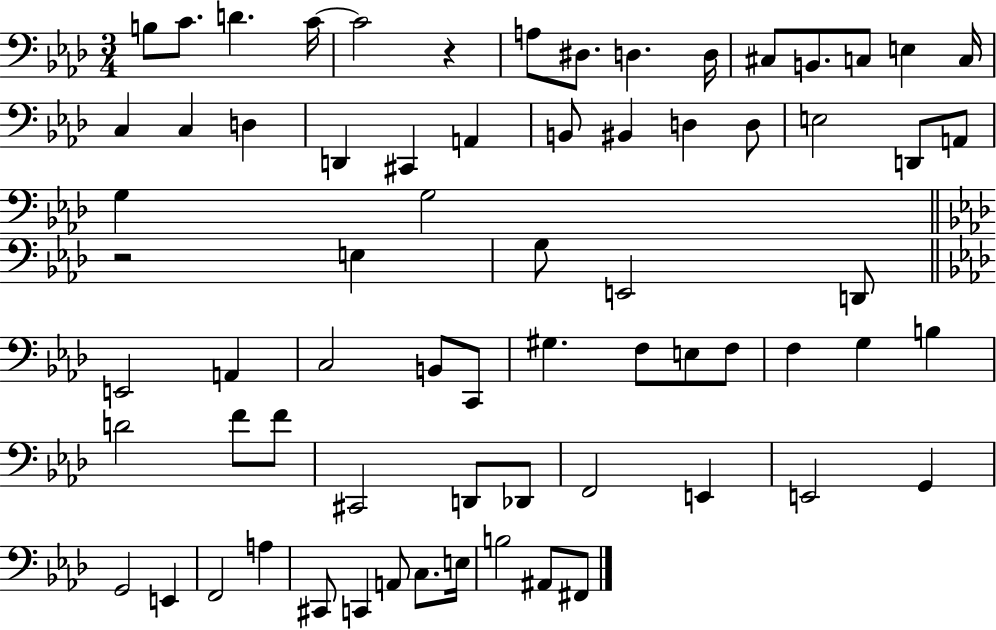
{
  \clef bass
  \numericTimeSignature
  \time 3/4
  \key aes \major
  b8 c'8. d'4. c'16~ | c'2 r4 | a8 dis8. d4. d16 | cis8 b,8. c8 e4 c16 | \break c4 c4 d4 | d,4 cis,4 a,4 | b,8 bis,4 d4 d8 | e2 d,8 a,8 | \break g4 g2 | \bar "||" \break \key aes \major r2 e4 | g8 e,2 d,8 | \bar "||" \break \key aes \major e,2 a,4 | c2 b,8 c,8 | gis4. f8 e8 f8 | f4 g4 b4 | \break d'2 f'8 f'8 | cis,2 d,8 des,8 | f,2 e,4 | e,2 g,4 | \break g,2 e,4 | f,2 a4 | cis,8 c,4 a,8 c8. e16 | b2 ais,8 fis,8 | \break \bar "|."
}